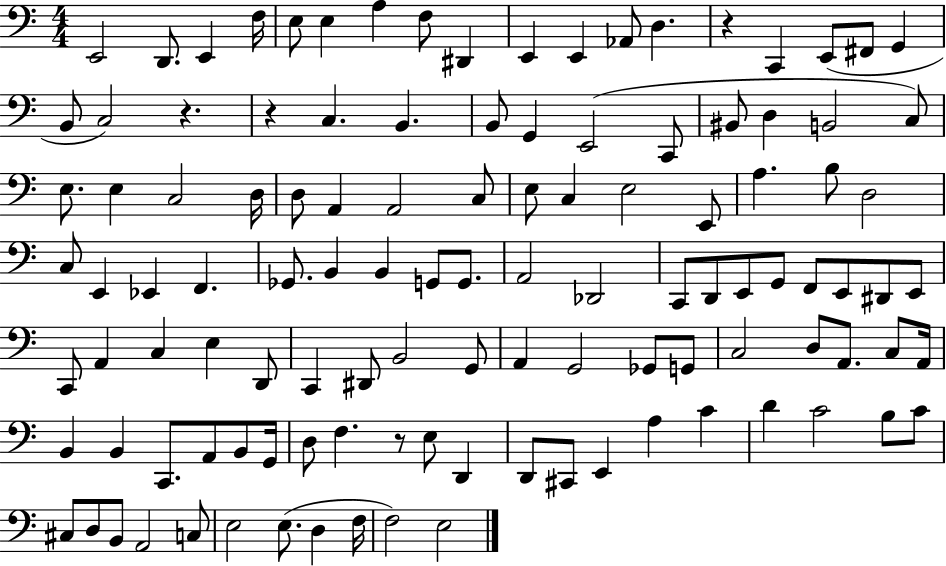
X:1
T:
M:4/4
L:1/8
K:C clef=bass
E,,4 D,,3/2 E,,2 F,/2 | E, E,2 A,2 F, ^D,,2 | E,,2 E,,2 _A,, D,3 | z2 C,,2 (E,, ^F,, G,,2 |
B,, C,4) z3 | z2 C,3 B,,3 | B,, G,,2 (E,,4 C,, | ^B,, D,2 =B,,4 C,) |
E,3/2 E,2 C,4 D,/2 | D, A,,2 A,,4 C, | E, C,2 E,4 E,, | A,3 B, D,4 |
C, E,,2 _E,,2 F,,3 | _G,,3/2 B,,2 B,,2 =G,, =G,,3/2 | A,,4 _D,,4 | C,, D,, E,, G,, F,, E,, ^D,, E,, |
C,, A,,2 C,2 E,2 D,, | C,,2 ^D,, B,,4 G,, | A,,2 G,,4 _G,, =G,, | C,4 D, A,,3/2 C, A,,/2 |
B,,2 B,,2 C,,3/2 A,, B,, G,,/2 | D, F,3 z E, D,,2 | D,, ^C,, E,,2 A,2 =C2 | D2 C4 B, C |
^C, D, B,, A,,4 =C, | E,4 (E,3/2 D,2 F,/2 | F,4) E,4 |]